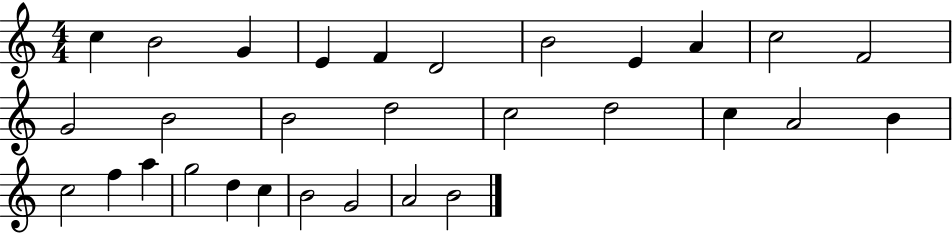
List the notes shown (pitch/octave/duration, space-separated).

C5/q B4/h G4/q E4/q F4/q D4/h B4/h E4/q A4/q C5/h F4/h G4/h B4/h B4/h D5/h C5/h D5/h C5/q A4/h B4/q C5/h F5/q A5/q G5/h D5/q C5/q B4/h G4/h A4/h B4/h